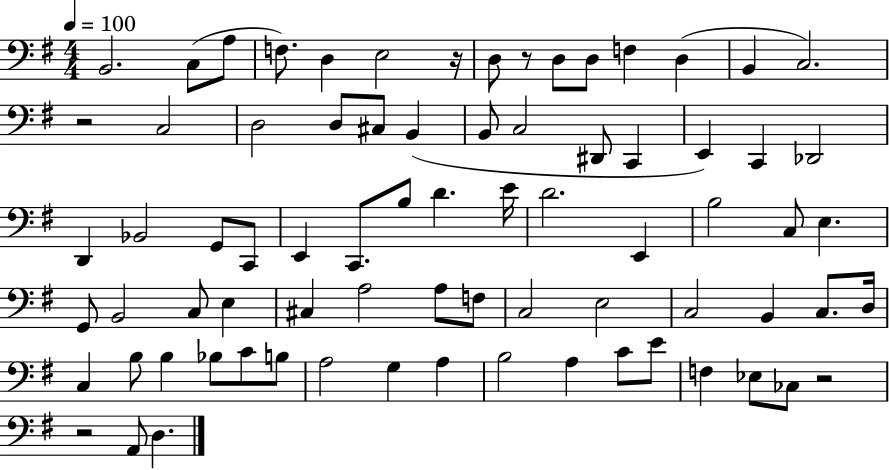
X:1
T:
M:4/4
L:1/8
Q:1/4=100
K:G clef=bass
B,,6 (C, A, | =F,3/2) D,2 E,4 z/2 | D, z D, D, =F,2 (D,2 | B,,2 C,6) |
z4 C,4 | D,4 D, ^C, (B,,2 | B,, C,4 ^D,, C,,2 | E,,2) C,,2 _D,,4 |
D,,2 _B,,4 G,, C,, | E,,2 C,,3/2 B, D3 E/2 | D6 E,,2 | B,4 C, E,3 |
G,, B,,4 C, E,2 | ^C,2 A,4 A, =F, | C,4 E,4 | C,4 B,,2 C,3/2 D,/2 |
C,2 B, B,2 _B, C =B, | A,4 G,2 A,2 | B,4 A,2 C E | =F,2 _E, _C, z4 |
z4 A,, D,3 |]